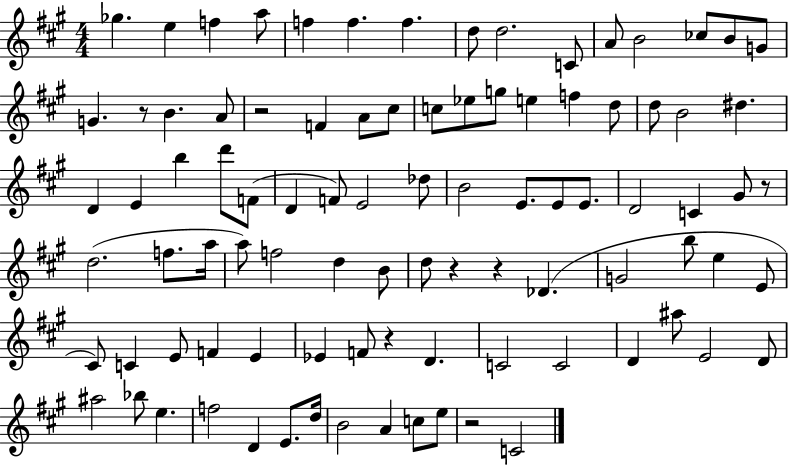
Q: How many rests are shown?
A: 7